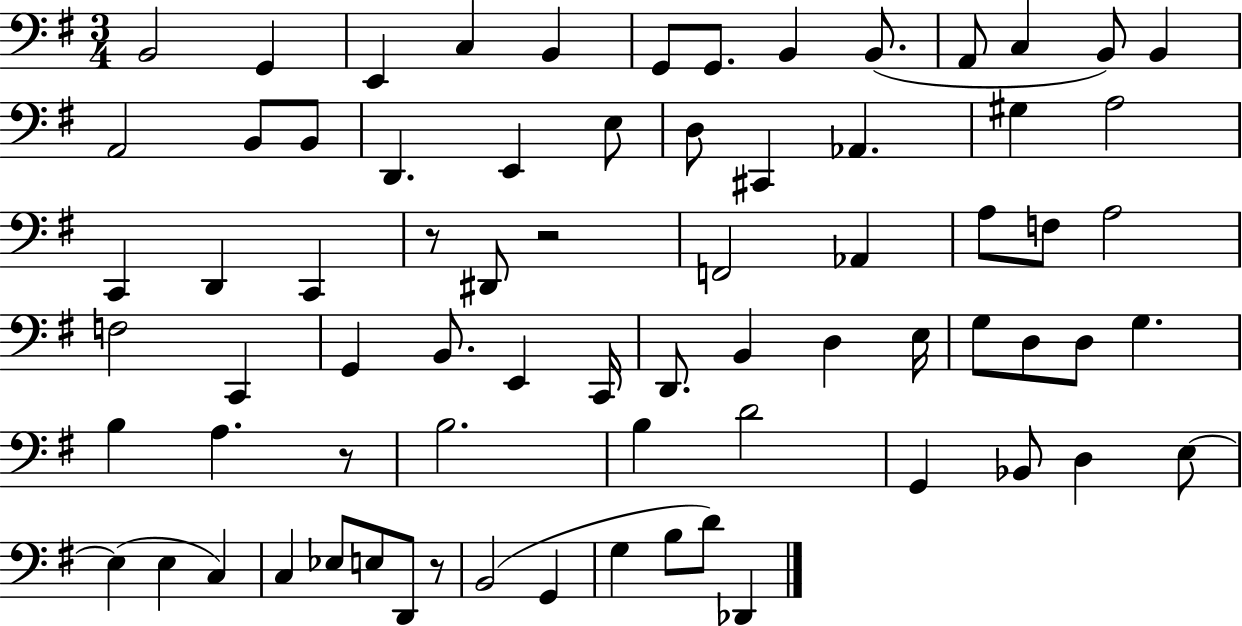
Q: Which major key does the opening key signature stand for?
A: G major